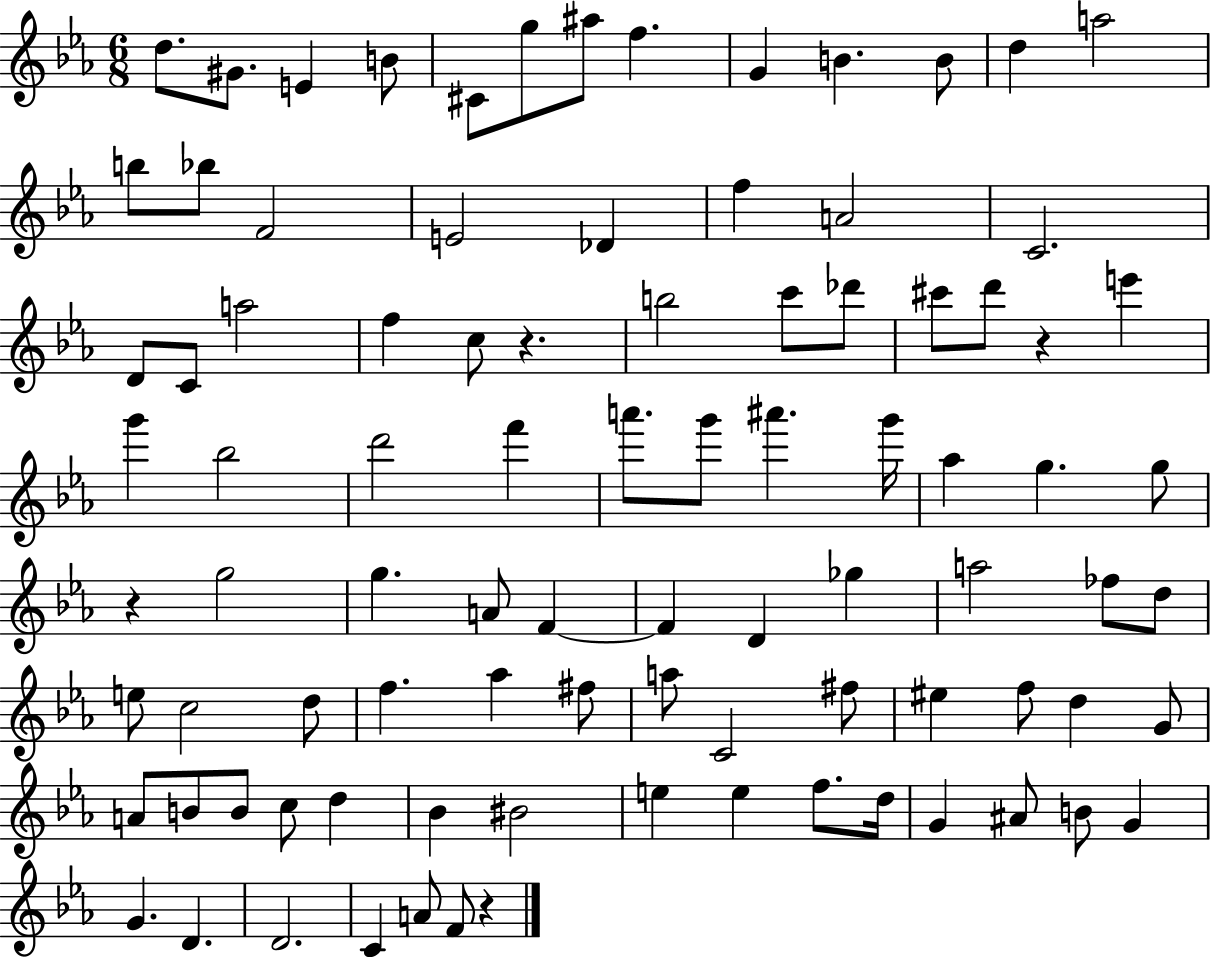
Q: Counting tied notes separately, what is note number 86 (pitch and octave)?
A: A4